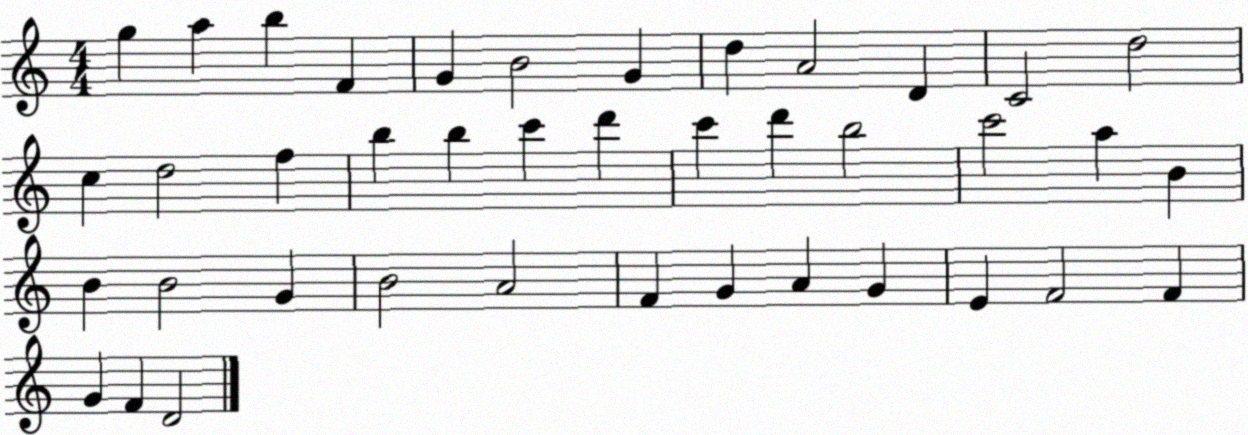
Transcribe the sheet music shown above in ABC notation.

X:1
T:
M:4/4
L:1/8
K:C
g2 a2 b2 F2 | G2 B4 G2 | d2 A4 D2 | C4 d4 |
c2 d4 f2 | b2 b2 c'2 d'2 | c'2 d'2 b4 | c'4 a2 B2 |
B2 B4 G2 | B4 A4 | F2 G2 A2 G2 | E2 F4 F2 |
G2 F2 D4 |]